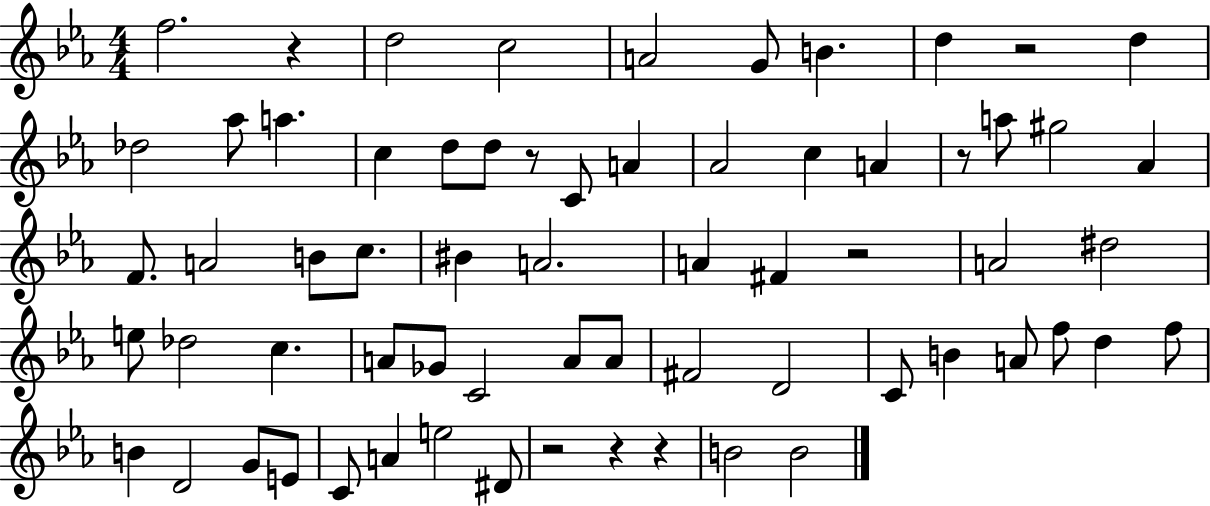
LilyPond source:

{
  \clef treble
  \numericTimeSignature
  \time 4/4
  \key ees \major
  f''2. r4 | d''2 c''2 | a'2 g'8 b'4. | d''4 r2 d''4 | \break des''2 aes''8 a''4. | c''4 d''8 d''8 r8 c'8 a'4 | aes'2 c''4 a'4 | r8 a''8 gis''2 aes'4 | \break f'8. a'2 b'8 c''8. | bis'4 a'2. | a'4 fis'4 r2 | a'2 dis''2 | \break e''8 des''2 c''4. | a'8 ges'8 c'2 a'8 a'8 | fis'2 d'2 | c'8 b'4 a'8 f''8 d''4 f''8 | \break b'4 d'2 g'8 e'8 | c'8 a'4 e''2 dis'8 | r2 r4 r4 | b'2 b'2 | \break \bar "|."
}